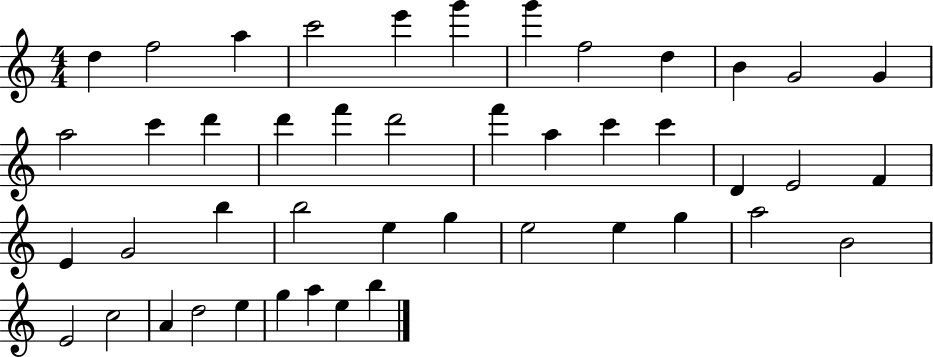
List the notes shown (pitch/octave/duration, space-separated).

D5/q F5/h A5/q C6/h E6/q G6/q G6/q F5/h D5/q B4/q G4/h G4/q A5/h C6/q D6/q D6/q F6/q D6/h F6/q A5/q C6/q C6/q D4/q E4/h F4/q E4/q G4/h B5/q B5/h E5/q G5/q E5/h E5/q G5/q A5/h B4/h E4/h C5/h A4/q D5/h E5/q G5/q A5/q E5/q B5/q